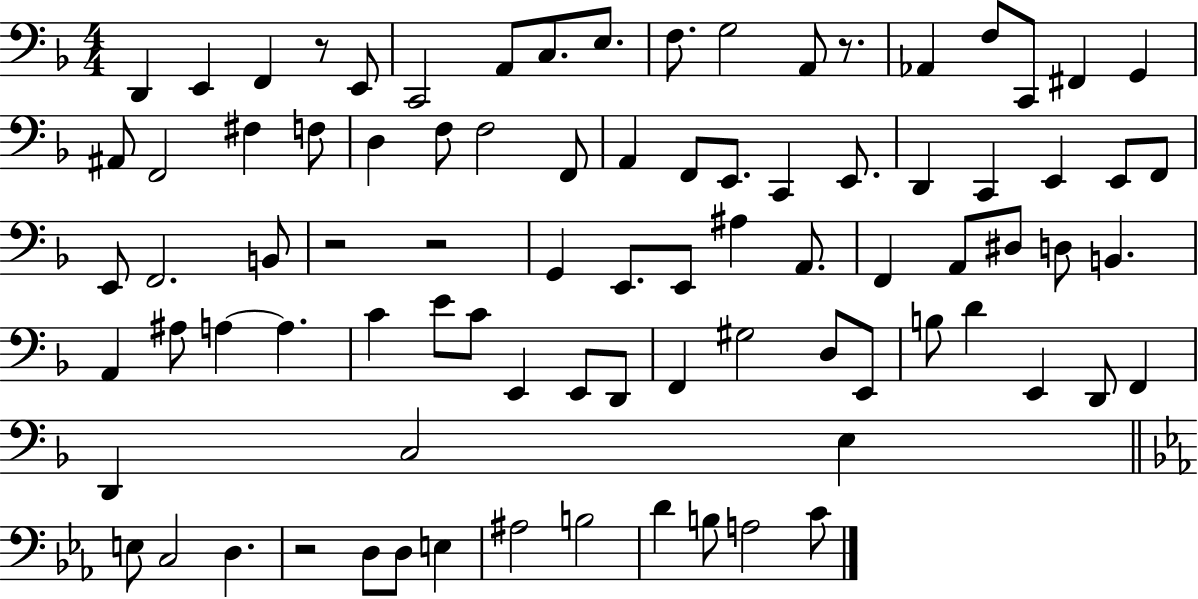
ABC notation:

X:1
T:
M:4/4
L:1/8
K:F clef=bass
D,,2 E,,2 F,,2 z E,, | C,,4 A,, C,3/2 E,3/2 | F,3/2 G,4 A,, z3/2 | _A,,2 F, C,, ^F,,2 G,,2 |
^A,, F,,4 ^F,2 =F, | D,2 F, F,4 F,, | A,,2 F,, E,,3/2 C,,2 E,,3/2 | D,,2 C,,2 E,,2 E,, F,, |
E,, F,,6 =B,, | z4 z4 | G,,2 E,,3/2 E,, ^A,2 =A,,3/2 | F,,2 A,, ^D, =D, =B,,3 |
A,,2 ^A, =A,2- =A,3 | C2 E C E,,2 E,, D,, | F,,2 ^G,4 D, E,, | =B, D2 E,,2 D,, F,,2 |
D,,2 C,4 E,2 ||
K:Cm clef=bass
=E, C,4 D,3 | z4 D, D, =E,2 | ^A,4 =B,4 | D2 =B, =A,4 C |]